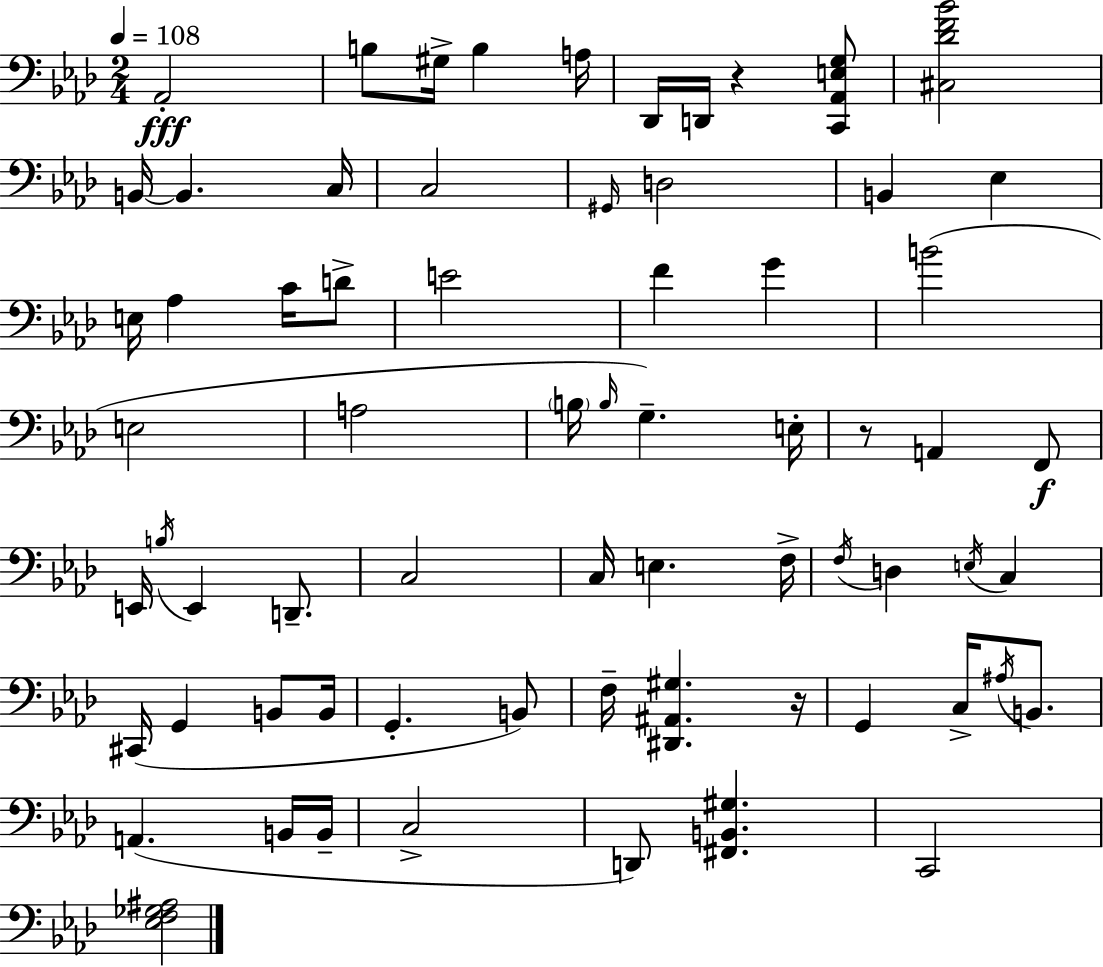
{
  \clef bass
  \numericTimeSignature
  \time 2/4
  \key f \minor
  \tempo 4 = 108
  aes,2-.\fff | b8 gis16-> b4 a16 | des,16 d,16 r4 <c, aes, e g>8 | <cis des' f' bes'>2 | \break b,16~ b,4. c16 | c2 | \grace { gis,16 } d2 | b,4 ees4 | \break e16 aes4 c'16 d'8-> | e'2 | f'4 g'4 | b'2( | \break e2 | a2 | \parenthesize b16 \grace { b16 } g4.--) e16-. | r8 a,4 f,8\f | \break e,16 \acciaccatura { b16 } e,4 d,8.-- | c2 | c16 e4. f16-> | \acciaccatura { f16 } d4 \acciaccatura { e16 } c4 | \break cis,16( g,4 b,8 b,16 | g,4.-. b,8) | f16-- <dis, ais, gis>4. r16 | g,4 c16-> \acciaccatura { ais16 } b,8. | \break a,4.( b,16 b,16-- | c2-> | d,8) <fis, b, gis>4. | c,2 | \break <ees f ges ais>2 | \bar "|."
}